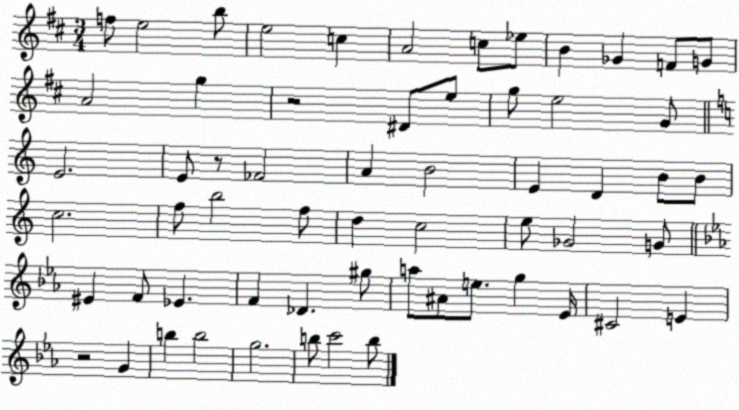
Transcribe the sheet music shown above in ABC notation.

X:1
T:
M:3/4
L:1/8
K:D
=f e4 b | e4 =c2 | A4 =c _e | B2 _G2 =F =G |
A4 g2 | z4 ^D e | g e4 G ||
K:C
E6 | E z _F4 | A2 B4 | E2 D2 B B |
c6 | f b4 f | d2 c4 | e _G4 =G ||
K:Cm
^E2 F _E3 | F2 _D3 ^g | =a ^A =e3/2 g2 _E/2 | ^C4 =E2 |
z4 G2 | =b2 =b4 | g6 | =b c'4 =b |]